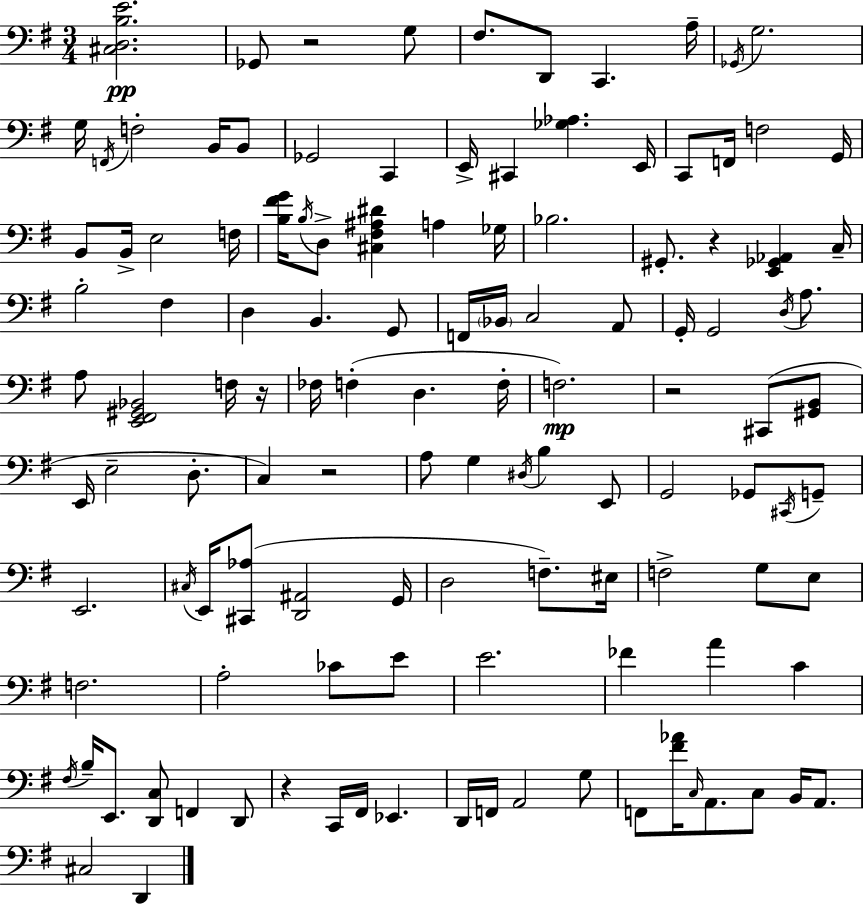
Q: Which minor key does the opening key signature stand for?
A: E minor